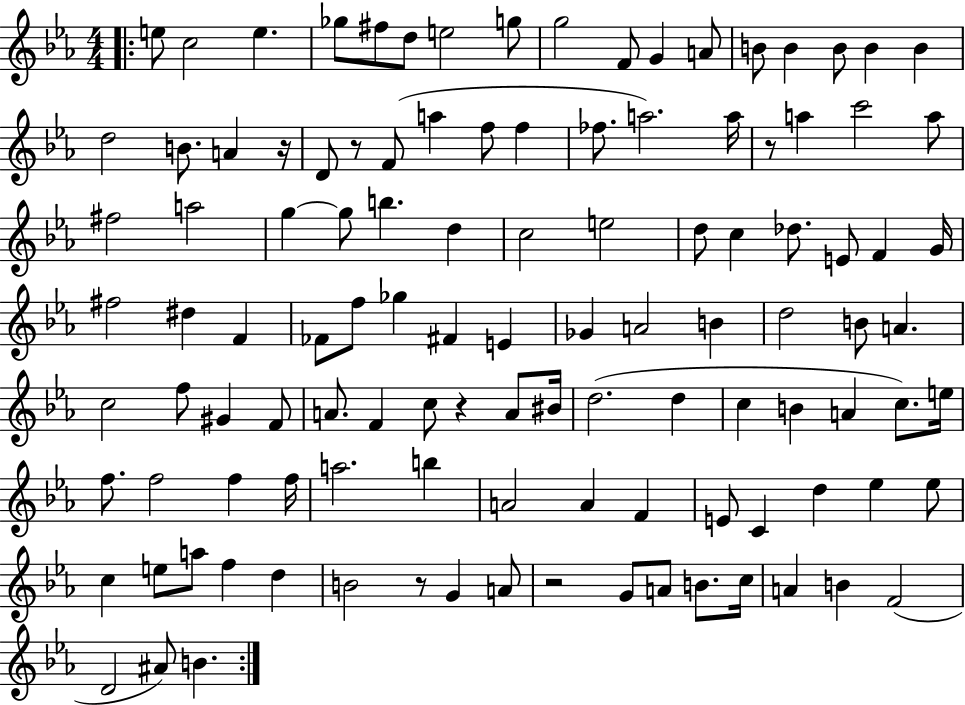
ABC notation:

X:1
T:
M:4/4
L:1/8
K:Eb
|: =e c4 =e3 | _g ^f d =e4 =g | g4 F G2 =A | =B =B2 =B =B2 =B2 |
d4 =B3/2 =A2 z/2 | D z (F =a2 f f2 | _f3/2 =a6) =a/2 | z =a2 c'4 =a |
^f4 =a4 | g2- g =b3 d2 | c4 =e4 | d c2 _d3/2 =E F2 G/2 |
^f4 ^d2 =F2 | _F =f _g2 ^F2 =E2 | _G2 =A4 =B2 | d4 =B =A3 |
c4 f ^G2 F | =A3/2 F2 c z2 =A ^B/2 | (d6 d2 | c2 =B2 =A2 c3/2) =e/2 |
f3/2 f4 f2 f/2 | =a6 =b2 | =A4 =A2 F2 | =E C2 d2 _e2 _e |
c2 =e =a f2 d2 | =B4 z G2 =A | z4 G =A =B3/2 c/2 | =A2 =B2 (F4 |
D4 ^A) =B3 :|